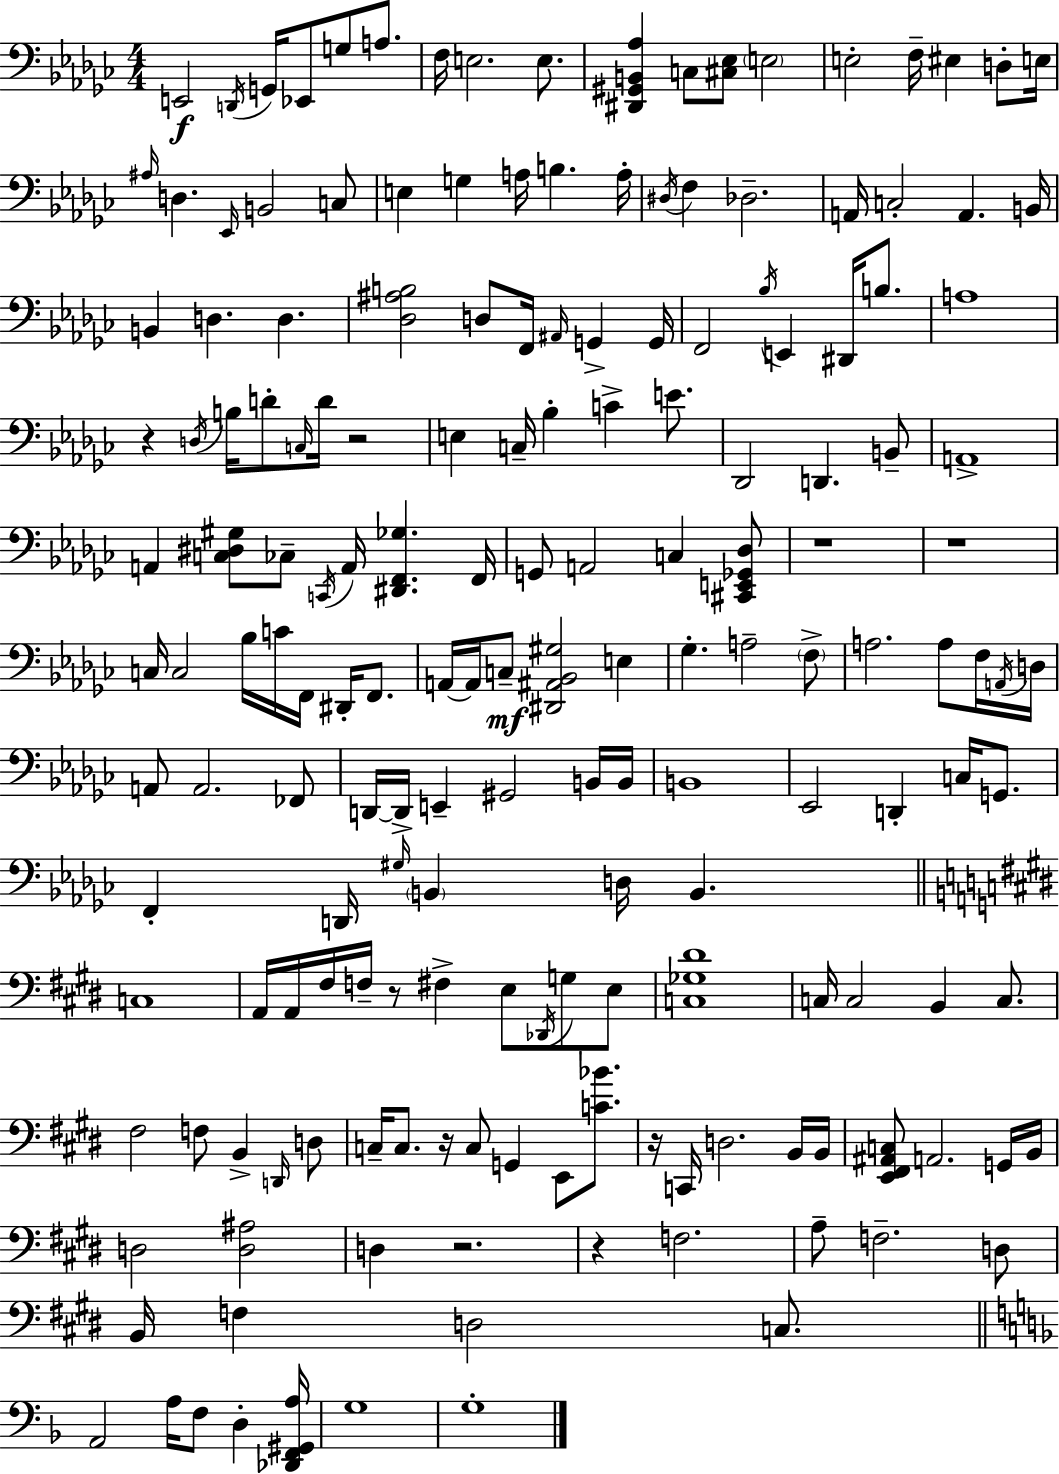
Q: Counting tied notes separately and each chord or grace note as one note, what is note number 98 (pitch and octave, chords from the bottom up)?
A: Fb2